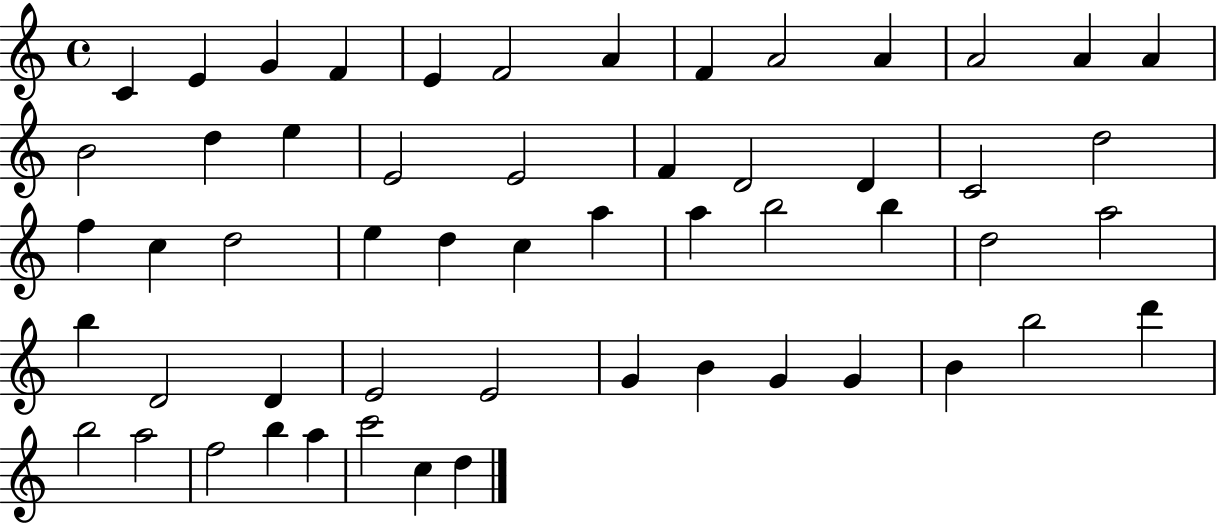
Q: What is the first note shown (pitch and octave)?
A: C4